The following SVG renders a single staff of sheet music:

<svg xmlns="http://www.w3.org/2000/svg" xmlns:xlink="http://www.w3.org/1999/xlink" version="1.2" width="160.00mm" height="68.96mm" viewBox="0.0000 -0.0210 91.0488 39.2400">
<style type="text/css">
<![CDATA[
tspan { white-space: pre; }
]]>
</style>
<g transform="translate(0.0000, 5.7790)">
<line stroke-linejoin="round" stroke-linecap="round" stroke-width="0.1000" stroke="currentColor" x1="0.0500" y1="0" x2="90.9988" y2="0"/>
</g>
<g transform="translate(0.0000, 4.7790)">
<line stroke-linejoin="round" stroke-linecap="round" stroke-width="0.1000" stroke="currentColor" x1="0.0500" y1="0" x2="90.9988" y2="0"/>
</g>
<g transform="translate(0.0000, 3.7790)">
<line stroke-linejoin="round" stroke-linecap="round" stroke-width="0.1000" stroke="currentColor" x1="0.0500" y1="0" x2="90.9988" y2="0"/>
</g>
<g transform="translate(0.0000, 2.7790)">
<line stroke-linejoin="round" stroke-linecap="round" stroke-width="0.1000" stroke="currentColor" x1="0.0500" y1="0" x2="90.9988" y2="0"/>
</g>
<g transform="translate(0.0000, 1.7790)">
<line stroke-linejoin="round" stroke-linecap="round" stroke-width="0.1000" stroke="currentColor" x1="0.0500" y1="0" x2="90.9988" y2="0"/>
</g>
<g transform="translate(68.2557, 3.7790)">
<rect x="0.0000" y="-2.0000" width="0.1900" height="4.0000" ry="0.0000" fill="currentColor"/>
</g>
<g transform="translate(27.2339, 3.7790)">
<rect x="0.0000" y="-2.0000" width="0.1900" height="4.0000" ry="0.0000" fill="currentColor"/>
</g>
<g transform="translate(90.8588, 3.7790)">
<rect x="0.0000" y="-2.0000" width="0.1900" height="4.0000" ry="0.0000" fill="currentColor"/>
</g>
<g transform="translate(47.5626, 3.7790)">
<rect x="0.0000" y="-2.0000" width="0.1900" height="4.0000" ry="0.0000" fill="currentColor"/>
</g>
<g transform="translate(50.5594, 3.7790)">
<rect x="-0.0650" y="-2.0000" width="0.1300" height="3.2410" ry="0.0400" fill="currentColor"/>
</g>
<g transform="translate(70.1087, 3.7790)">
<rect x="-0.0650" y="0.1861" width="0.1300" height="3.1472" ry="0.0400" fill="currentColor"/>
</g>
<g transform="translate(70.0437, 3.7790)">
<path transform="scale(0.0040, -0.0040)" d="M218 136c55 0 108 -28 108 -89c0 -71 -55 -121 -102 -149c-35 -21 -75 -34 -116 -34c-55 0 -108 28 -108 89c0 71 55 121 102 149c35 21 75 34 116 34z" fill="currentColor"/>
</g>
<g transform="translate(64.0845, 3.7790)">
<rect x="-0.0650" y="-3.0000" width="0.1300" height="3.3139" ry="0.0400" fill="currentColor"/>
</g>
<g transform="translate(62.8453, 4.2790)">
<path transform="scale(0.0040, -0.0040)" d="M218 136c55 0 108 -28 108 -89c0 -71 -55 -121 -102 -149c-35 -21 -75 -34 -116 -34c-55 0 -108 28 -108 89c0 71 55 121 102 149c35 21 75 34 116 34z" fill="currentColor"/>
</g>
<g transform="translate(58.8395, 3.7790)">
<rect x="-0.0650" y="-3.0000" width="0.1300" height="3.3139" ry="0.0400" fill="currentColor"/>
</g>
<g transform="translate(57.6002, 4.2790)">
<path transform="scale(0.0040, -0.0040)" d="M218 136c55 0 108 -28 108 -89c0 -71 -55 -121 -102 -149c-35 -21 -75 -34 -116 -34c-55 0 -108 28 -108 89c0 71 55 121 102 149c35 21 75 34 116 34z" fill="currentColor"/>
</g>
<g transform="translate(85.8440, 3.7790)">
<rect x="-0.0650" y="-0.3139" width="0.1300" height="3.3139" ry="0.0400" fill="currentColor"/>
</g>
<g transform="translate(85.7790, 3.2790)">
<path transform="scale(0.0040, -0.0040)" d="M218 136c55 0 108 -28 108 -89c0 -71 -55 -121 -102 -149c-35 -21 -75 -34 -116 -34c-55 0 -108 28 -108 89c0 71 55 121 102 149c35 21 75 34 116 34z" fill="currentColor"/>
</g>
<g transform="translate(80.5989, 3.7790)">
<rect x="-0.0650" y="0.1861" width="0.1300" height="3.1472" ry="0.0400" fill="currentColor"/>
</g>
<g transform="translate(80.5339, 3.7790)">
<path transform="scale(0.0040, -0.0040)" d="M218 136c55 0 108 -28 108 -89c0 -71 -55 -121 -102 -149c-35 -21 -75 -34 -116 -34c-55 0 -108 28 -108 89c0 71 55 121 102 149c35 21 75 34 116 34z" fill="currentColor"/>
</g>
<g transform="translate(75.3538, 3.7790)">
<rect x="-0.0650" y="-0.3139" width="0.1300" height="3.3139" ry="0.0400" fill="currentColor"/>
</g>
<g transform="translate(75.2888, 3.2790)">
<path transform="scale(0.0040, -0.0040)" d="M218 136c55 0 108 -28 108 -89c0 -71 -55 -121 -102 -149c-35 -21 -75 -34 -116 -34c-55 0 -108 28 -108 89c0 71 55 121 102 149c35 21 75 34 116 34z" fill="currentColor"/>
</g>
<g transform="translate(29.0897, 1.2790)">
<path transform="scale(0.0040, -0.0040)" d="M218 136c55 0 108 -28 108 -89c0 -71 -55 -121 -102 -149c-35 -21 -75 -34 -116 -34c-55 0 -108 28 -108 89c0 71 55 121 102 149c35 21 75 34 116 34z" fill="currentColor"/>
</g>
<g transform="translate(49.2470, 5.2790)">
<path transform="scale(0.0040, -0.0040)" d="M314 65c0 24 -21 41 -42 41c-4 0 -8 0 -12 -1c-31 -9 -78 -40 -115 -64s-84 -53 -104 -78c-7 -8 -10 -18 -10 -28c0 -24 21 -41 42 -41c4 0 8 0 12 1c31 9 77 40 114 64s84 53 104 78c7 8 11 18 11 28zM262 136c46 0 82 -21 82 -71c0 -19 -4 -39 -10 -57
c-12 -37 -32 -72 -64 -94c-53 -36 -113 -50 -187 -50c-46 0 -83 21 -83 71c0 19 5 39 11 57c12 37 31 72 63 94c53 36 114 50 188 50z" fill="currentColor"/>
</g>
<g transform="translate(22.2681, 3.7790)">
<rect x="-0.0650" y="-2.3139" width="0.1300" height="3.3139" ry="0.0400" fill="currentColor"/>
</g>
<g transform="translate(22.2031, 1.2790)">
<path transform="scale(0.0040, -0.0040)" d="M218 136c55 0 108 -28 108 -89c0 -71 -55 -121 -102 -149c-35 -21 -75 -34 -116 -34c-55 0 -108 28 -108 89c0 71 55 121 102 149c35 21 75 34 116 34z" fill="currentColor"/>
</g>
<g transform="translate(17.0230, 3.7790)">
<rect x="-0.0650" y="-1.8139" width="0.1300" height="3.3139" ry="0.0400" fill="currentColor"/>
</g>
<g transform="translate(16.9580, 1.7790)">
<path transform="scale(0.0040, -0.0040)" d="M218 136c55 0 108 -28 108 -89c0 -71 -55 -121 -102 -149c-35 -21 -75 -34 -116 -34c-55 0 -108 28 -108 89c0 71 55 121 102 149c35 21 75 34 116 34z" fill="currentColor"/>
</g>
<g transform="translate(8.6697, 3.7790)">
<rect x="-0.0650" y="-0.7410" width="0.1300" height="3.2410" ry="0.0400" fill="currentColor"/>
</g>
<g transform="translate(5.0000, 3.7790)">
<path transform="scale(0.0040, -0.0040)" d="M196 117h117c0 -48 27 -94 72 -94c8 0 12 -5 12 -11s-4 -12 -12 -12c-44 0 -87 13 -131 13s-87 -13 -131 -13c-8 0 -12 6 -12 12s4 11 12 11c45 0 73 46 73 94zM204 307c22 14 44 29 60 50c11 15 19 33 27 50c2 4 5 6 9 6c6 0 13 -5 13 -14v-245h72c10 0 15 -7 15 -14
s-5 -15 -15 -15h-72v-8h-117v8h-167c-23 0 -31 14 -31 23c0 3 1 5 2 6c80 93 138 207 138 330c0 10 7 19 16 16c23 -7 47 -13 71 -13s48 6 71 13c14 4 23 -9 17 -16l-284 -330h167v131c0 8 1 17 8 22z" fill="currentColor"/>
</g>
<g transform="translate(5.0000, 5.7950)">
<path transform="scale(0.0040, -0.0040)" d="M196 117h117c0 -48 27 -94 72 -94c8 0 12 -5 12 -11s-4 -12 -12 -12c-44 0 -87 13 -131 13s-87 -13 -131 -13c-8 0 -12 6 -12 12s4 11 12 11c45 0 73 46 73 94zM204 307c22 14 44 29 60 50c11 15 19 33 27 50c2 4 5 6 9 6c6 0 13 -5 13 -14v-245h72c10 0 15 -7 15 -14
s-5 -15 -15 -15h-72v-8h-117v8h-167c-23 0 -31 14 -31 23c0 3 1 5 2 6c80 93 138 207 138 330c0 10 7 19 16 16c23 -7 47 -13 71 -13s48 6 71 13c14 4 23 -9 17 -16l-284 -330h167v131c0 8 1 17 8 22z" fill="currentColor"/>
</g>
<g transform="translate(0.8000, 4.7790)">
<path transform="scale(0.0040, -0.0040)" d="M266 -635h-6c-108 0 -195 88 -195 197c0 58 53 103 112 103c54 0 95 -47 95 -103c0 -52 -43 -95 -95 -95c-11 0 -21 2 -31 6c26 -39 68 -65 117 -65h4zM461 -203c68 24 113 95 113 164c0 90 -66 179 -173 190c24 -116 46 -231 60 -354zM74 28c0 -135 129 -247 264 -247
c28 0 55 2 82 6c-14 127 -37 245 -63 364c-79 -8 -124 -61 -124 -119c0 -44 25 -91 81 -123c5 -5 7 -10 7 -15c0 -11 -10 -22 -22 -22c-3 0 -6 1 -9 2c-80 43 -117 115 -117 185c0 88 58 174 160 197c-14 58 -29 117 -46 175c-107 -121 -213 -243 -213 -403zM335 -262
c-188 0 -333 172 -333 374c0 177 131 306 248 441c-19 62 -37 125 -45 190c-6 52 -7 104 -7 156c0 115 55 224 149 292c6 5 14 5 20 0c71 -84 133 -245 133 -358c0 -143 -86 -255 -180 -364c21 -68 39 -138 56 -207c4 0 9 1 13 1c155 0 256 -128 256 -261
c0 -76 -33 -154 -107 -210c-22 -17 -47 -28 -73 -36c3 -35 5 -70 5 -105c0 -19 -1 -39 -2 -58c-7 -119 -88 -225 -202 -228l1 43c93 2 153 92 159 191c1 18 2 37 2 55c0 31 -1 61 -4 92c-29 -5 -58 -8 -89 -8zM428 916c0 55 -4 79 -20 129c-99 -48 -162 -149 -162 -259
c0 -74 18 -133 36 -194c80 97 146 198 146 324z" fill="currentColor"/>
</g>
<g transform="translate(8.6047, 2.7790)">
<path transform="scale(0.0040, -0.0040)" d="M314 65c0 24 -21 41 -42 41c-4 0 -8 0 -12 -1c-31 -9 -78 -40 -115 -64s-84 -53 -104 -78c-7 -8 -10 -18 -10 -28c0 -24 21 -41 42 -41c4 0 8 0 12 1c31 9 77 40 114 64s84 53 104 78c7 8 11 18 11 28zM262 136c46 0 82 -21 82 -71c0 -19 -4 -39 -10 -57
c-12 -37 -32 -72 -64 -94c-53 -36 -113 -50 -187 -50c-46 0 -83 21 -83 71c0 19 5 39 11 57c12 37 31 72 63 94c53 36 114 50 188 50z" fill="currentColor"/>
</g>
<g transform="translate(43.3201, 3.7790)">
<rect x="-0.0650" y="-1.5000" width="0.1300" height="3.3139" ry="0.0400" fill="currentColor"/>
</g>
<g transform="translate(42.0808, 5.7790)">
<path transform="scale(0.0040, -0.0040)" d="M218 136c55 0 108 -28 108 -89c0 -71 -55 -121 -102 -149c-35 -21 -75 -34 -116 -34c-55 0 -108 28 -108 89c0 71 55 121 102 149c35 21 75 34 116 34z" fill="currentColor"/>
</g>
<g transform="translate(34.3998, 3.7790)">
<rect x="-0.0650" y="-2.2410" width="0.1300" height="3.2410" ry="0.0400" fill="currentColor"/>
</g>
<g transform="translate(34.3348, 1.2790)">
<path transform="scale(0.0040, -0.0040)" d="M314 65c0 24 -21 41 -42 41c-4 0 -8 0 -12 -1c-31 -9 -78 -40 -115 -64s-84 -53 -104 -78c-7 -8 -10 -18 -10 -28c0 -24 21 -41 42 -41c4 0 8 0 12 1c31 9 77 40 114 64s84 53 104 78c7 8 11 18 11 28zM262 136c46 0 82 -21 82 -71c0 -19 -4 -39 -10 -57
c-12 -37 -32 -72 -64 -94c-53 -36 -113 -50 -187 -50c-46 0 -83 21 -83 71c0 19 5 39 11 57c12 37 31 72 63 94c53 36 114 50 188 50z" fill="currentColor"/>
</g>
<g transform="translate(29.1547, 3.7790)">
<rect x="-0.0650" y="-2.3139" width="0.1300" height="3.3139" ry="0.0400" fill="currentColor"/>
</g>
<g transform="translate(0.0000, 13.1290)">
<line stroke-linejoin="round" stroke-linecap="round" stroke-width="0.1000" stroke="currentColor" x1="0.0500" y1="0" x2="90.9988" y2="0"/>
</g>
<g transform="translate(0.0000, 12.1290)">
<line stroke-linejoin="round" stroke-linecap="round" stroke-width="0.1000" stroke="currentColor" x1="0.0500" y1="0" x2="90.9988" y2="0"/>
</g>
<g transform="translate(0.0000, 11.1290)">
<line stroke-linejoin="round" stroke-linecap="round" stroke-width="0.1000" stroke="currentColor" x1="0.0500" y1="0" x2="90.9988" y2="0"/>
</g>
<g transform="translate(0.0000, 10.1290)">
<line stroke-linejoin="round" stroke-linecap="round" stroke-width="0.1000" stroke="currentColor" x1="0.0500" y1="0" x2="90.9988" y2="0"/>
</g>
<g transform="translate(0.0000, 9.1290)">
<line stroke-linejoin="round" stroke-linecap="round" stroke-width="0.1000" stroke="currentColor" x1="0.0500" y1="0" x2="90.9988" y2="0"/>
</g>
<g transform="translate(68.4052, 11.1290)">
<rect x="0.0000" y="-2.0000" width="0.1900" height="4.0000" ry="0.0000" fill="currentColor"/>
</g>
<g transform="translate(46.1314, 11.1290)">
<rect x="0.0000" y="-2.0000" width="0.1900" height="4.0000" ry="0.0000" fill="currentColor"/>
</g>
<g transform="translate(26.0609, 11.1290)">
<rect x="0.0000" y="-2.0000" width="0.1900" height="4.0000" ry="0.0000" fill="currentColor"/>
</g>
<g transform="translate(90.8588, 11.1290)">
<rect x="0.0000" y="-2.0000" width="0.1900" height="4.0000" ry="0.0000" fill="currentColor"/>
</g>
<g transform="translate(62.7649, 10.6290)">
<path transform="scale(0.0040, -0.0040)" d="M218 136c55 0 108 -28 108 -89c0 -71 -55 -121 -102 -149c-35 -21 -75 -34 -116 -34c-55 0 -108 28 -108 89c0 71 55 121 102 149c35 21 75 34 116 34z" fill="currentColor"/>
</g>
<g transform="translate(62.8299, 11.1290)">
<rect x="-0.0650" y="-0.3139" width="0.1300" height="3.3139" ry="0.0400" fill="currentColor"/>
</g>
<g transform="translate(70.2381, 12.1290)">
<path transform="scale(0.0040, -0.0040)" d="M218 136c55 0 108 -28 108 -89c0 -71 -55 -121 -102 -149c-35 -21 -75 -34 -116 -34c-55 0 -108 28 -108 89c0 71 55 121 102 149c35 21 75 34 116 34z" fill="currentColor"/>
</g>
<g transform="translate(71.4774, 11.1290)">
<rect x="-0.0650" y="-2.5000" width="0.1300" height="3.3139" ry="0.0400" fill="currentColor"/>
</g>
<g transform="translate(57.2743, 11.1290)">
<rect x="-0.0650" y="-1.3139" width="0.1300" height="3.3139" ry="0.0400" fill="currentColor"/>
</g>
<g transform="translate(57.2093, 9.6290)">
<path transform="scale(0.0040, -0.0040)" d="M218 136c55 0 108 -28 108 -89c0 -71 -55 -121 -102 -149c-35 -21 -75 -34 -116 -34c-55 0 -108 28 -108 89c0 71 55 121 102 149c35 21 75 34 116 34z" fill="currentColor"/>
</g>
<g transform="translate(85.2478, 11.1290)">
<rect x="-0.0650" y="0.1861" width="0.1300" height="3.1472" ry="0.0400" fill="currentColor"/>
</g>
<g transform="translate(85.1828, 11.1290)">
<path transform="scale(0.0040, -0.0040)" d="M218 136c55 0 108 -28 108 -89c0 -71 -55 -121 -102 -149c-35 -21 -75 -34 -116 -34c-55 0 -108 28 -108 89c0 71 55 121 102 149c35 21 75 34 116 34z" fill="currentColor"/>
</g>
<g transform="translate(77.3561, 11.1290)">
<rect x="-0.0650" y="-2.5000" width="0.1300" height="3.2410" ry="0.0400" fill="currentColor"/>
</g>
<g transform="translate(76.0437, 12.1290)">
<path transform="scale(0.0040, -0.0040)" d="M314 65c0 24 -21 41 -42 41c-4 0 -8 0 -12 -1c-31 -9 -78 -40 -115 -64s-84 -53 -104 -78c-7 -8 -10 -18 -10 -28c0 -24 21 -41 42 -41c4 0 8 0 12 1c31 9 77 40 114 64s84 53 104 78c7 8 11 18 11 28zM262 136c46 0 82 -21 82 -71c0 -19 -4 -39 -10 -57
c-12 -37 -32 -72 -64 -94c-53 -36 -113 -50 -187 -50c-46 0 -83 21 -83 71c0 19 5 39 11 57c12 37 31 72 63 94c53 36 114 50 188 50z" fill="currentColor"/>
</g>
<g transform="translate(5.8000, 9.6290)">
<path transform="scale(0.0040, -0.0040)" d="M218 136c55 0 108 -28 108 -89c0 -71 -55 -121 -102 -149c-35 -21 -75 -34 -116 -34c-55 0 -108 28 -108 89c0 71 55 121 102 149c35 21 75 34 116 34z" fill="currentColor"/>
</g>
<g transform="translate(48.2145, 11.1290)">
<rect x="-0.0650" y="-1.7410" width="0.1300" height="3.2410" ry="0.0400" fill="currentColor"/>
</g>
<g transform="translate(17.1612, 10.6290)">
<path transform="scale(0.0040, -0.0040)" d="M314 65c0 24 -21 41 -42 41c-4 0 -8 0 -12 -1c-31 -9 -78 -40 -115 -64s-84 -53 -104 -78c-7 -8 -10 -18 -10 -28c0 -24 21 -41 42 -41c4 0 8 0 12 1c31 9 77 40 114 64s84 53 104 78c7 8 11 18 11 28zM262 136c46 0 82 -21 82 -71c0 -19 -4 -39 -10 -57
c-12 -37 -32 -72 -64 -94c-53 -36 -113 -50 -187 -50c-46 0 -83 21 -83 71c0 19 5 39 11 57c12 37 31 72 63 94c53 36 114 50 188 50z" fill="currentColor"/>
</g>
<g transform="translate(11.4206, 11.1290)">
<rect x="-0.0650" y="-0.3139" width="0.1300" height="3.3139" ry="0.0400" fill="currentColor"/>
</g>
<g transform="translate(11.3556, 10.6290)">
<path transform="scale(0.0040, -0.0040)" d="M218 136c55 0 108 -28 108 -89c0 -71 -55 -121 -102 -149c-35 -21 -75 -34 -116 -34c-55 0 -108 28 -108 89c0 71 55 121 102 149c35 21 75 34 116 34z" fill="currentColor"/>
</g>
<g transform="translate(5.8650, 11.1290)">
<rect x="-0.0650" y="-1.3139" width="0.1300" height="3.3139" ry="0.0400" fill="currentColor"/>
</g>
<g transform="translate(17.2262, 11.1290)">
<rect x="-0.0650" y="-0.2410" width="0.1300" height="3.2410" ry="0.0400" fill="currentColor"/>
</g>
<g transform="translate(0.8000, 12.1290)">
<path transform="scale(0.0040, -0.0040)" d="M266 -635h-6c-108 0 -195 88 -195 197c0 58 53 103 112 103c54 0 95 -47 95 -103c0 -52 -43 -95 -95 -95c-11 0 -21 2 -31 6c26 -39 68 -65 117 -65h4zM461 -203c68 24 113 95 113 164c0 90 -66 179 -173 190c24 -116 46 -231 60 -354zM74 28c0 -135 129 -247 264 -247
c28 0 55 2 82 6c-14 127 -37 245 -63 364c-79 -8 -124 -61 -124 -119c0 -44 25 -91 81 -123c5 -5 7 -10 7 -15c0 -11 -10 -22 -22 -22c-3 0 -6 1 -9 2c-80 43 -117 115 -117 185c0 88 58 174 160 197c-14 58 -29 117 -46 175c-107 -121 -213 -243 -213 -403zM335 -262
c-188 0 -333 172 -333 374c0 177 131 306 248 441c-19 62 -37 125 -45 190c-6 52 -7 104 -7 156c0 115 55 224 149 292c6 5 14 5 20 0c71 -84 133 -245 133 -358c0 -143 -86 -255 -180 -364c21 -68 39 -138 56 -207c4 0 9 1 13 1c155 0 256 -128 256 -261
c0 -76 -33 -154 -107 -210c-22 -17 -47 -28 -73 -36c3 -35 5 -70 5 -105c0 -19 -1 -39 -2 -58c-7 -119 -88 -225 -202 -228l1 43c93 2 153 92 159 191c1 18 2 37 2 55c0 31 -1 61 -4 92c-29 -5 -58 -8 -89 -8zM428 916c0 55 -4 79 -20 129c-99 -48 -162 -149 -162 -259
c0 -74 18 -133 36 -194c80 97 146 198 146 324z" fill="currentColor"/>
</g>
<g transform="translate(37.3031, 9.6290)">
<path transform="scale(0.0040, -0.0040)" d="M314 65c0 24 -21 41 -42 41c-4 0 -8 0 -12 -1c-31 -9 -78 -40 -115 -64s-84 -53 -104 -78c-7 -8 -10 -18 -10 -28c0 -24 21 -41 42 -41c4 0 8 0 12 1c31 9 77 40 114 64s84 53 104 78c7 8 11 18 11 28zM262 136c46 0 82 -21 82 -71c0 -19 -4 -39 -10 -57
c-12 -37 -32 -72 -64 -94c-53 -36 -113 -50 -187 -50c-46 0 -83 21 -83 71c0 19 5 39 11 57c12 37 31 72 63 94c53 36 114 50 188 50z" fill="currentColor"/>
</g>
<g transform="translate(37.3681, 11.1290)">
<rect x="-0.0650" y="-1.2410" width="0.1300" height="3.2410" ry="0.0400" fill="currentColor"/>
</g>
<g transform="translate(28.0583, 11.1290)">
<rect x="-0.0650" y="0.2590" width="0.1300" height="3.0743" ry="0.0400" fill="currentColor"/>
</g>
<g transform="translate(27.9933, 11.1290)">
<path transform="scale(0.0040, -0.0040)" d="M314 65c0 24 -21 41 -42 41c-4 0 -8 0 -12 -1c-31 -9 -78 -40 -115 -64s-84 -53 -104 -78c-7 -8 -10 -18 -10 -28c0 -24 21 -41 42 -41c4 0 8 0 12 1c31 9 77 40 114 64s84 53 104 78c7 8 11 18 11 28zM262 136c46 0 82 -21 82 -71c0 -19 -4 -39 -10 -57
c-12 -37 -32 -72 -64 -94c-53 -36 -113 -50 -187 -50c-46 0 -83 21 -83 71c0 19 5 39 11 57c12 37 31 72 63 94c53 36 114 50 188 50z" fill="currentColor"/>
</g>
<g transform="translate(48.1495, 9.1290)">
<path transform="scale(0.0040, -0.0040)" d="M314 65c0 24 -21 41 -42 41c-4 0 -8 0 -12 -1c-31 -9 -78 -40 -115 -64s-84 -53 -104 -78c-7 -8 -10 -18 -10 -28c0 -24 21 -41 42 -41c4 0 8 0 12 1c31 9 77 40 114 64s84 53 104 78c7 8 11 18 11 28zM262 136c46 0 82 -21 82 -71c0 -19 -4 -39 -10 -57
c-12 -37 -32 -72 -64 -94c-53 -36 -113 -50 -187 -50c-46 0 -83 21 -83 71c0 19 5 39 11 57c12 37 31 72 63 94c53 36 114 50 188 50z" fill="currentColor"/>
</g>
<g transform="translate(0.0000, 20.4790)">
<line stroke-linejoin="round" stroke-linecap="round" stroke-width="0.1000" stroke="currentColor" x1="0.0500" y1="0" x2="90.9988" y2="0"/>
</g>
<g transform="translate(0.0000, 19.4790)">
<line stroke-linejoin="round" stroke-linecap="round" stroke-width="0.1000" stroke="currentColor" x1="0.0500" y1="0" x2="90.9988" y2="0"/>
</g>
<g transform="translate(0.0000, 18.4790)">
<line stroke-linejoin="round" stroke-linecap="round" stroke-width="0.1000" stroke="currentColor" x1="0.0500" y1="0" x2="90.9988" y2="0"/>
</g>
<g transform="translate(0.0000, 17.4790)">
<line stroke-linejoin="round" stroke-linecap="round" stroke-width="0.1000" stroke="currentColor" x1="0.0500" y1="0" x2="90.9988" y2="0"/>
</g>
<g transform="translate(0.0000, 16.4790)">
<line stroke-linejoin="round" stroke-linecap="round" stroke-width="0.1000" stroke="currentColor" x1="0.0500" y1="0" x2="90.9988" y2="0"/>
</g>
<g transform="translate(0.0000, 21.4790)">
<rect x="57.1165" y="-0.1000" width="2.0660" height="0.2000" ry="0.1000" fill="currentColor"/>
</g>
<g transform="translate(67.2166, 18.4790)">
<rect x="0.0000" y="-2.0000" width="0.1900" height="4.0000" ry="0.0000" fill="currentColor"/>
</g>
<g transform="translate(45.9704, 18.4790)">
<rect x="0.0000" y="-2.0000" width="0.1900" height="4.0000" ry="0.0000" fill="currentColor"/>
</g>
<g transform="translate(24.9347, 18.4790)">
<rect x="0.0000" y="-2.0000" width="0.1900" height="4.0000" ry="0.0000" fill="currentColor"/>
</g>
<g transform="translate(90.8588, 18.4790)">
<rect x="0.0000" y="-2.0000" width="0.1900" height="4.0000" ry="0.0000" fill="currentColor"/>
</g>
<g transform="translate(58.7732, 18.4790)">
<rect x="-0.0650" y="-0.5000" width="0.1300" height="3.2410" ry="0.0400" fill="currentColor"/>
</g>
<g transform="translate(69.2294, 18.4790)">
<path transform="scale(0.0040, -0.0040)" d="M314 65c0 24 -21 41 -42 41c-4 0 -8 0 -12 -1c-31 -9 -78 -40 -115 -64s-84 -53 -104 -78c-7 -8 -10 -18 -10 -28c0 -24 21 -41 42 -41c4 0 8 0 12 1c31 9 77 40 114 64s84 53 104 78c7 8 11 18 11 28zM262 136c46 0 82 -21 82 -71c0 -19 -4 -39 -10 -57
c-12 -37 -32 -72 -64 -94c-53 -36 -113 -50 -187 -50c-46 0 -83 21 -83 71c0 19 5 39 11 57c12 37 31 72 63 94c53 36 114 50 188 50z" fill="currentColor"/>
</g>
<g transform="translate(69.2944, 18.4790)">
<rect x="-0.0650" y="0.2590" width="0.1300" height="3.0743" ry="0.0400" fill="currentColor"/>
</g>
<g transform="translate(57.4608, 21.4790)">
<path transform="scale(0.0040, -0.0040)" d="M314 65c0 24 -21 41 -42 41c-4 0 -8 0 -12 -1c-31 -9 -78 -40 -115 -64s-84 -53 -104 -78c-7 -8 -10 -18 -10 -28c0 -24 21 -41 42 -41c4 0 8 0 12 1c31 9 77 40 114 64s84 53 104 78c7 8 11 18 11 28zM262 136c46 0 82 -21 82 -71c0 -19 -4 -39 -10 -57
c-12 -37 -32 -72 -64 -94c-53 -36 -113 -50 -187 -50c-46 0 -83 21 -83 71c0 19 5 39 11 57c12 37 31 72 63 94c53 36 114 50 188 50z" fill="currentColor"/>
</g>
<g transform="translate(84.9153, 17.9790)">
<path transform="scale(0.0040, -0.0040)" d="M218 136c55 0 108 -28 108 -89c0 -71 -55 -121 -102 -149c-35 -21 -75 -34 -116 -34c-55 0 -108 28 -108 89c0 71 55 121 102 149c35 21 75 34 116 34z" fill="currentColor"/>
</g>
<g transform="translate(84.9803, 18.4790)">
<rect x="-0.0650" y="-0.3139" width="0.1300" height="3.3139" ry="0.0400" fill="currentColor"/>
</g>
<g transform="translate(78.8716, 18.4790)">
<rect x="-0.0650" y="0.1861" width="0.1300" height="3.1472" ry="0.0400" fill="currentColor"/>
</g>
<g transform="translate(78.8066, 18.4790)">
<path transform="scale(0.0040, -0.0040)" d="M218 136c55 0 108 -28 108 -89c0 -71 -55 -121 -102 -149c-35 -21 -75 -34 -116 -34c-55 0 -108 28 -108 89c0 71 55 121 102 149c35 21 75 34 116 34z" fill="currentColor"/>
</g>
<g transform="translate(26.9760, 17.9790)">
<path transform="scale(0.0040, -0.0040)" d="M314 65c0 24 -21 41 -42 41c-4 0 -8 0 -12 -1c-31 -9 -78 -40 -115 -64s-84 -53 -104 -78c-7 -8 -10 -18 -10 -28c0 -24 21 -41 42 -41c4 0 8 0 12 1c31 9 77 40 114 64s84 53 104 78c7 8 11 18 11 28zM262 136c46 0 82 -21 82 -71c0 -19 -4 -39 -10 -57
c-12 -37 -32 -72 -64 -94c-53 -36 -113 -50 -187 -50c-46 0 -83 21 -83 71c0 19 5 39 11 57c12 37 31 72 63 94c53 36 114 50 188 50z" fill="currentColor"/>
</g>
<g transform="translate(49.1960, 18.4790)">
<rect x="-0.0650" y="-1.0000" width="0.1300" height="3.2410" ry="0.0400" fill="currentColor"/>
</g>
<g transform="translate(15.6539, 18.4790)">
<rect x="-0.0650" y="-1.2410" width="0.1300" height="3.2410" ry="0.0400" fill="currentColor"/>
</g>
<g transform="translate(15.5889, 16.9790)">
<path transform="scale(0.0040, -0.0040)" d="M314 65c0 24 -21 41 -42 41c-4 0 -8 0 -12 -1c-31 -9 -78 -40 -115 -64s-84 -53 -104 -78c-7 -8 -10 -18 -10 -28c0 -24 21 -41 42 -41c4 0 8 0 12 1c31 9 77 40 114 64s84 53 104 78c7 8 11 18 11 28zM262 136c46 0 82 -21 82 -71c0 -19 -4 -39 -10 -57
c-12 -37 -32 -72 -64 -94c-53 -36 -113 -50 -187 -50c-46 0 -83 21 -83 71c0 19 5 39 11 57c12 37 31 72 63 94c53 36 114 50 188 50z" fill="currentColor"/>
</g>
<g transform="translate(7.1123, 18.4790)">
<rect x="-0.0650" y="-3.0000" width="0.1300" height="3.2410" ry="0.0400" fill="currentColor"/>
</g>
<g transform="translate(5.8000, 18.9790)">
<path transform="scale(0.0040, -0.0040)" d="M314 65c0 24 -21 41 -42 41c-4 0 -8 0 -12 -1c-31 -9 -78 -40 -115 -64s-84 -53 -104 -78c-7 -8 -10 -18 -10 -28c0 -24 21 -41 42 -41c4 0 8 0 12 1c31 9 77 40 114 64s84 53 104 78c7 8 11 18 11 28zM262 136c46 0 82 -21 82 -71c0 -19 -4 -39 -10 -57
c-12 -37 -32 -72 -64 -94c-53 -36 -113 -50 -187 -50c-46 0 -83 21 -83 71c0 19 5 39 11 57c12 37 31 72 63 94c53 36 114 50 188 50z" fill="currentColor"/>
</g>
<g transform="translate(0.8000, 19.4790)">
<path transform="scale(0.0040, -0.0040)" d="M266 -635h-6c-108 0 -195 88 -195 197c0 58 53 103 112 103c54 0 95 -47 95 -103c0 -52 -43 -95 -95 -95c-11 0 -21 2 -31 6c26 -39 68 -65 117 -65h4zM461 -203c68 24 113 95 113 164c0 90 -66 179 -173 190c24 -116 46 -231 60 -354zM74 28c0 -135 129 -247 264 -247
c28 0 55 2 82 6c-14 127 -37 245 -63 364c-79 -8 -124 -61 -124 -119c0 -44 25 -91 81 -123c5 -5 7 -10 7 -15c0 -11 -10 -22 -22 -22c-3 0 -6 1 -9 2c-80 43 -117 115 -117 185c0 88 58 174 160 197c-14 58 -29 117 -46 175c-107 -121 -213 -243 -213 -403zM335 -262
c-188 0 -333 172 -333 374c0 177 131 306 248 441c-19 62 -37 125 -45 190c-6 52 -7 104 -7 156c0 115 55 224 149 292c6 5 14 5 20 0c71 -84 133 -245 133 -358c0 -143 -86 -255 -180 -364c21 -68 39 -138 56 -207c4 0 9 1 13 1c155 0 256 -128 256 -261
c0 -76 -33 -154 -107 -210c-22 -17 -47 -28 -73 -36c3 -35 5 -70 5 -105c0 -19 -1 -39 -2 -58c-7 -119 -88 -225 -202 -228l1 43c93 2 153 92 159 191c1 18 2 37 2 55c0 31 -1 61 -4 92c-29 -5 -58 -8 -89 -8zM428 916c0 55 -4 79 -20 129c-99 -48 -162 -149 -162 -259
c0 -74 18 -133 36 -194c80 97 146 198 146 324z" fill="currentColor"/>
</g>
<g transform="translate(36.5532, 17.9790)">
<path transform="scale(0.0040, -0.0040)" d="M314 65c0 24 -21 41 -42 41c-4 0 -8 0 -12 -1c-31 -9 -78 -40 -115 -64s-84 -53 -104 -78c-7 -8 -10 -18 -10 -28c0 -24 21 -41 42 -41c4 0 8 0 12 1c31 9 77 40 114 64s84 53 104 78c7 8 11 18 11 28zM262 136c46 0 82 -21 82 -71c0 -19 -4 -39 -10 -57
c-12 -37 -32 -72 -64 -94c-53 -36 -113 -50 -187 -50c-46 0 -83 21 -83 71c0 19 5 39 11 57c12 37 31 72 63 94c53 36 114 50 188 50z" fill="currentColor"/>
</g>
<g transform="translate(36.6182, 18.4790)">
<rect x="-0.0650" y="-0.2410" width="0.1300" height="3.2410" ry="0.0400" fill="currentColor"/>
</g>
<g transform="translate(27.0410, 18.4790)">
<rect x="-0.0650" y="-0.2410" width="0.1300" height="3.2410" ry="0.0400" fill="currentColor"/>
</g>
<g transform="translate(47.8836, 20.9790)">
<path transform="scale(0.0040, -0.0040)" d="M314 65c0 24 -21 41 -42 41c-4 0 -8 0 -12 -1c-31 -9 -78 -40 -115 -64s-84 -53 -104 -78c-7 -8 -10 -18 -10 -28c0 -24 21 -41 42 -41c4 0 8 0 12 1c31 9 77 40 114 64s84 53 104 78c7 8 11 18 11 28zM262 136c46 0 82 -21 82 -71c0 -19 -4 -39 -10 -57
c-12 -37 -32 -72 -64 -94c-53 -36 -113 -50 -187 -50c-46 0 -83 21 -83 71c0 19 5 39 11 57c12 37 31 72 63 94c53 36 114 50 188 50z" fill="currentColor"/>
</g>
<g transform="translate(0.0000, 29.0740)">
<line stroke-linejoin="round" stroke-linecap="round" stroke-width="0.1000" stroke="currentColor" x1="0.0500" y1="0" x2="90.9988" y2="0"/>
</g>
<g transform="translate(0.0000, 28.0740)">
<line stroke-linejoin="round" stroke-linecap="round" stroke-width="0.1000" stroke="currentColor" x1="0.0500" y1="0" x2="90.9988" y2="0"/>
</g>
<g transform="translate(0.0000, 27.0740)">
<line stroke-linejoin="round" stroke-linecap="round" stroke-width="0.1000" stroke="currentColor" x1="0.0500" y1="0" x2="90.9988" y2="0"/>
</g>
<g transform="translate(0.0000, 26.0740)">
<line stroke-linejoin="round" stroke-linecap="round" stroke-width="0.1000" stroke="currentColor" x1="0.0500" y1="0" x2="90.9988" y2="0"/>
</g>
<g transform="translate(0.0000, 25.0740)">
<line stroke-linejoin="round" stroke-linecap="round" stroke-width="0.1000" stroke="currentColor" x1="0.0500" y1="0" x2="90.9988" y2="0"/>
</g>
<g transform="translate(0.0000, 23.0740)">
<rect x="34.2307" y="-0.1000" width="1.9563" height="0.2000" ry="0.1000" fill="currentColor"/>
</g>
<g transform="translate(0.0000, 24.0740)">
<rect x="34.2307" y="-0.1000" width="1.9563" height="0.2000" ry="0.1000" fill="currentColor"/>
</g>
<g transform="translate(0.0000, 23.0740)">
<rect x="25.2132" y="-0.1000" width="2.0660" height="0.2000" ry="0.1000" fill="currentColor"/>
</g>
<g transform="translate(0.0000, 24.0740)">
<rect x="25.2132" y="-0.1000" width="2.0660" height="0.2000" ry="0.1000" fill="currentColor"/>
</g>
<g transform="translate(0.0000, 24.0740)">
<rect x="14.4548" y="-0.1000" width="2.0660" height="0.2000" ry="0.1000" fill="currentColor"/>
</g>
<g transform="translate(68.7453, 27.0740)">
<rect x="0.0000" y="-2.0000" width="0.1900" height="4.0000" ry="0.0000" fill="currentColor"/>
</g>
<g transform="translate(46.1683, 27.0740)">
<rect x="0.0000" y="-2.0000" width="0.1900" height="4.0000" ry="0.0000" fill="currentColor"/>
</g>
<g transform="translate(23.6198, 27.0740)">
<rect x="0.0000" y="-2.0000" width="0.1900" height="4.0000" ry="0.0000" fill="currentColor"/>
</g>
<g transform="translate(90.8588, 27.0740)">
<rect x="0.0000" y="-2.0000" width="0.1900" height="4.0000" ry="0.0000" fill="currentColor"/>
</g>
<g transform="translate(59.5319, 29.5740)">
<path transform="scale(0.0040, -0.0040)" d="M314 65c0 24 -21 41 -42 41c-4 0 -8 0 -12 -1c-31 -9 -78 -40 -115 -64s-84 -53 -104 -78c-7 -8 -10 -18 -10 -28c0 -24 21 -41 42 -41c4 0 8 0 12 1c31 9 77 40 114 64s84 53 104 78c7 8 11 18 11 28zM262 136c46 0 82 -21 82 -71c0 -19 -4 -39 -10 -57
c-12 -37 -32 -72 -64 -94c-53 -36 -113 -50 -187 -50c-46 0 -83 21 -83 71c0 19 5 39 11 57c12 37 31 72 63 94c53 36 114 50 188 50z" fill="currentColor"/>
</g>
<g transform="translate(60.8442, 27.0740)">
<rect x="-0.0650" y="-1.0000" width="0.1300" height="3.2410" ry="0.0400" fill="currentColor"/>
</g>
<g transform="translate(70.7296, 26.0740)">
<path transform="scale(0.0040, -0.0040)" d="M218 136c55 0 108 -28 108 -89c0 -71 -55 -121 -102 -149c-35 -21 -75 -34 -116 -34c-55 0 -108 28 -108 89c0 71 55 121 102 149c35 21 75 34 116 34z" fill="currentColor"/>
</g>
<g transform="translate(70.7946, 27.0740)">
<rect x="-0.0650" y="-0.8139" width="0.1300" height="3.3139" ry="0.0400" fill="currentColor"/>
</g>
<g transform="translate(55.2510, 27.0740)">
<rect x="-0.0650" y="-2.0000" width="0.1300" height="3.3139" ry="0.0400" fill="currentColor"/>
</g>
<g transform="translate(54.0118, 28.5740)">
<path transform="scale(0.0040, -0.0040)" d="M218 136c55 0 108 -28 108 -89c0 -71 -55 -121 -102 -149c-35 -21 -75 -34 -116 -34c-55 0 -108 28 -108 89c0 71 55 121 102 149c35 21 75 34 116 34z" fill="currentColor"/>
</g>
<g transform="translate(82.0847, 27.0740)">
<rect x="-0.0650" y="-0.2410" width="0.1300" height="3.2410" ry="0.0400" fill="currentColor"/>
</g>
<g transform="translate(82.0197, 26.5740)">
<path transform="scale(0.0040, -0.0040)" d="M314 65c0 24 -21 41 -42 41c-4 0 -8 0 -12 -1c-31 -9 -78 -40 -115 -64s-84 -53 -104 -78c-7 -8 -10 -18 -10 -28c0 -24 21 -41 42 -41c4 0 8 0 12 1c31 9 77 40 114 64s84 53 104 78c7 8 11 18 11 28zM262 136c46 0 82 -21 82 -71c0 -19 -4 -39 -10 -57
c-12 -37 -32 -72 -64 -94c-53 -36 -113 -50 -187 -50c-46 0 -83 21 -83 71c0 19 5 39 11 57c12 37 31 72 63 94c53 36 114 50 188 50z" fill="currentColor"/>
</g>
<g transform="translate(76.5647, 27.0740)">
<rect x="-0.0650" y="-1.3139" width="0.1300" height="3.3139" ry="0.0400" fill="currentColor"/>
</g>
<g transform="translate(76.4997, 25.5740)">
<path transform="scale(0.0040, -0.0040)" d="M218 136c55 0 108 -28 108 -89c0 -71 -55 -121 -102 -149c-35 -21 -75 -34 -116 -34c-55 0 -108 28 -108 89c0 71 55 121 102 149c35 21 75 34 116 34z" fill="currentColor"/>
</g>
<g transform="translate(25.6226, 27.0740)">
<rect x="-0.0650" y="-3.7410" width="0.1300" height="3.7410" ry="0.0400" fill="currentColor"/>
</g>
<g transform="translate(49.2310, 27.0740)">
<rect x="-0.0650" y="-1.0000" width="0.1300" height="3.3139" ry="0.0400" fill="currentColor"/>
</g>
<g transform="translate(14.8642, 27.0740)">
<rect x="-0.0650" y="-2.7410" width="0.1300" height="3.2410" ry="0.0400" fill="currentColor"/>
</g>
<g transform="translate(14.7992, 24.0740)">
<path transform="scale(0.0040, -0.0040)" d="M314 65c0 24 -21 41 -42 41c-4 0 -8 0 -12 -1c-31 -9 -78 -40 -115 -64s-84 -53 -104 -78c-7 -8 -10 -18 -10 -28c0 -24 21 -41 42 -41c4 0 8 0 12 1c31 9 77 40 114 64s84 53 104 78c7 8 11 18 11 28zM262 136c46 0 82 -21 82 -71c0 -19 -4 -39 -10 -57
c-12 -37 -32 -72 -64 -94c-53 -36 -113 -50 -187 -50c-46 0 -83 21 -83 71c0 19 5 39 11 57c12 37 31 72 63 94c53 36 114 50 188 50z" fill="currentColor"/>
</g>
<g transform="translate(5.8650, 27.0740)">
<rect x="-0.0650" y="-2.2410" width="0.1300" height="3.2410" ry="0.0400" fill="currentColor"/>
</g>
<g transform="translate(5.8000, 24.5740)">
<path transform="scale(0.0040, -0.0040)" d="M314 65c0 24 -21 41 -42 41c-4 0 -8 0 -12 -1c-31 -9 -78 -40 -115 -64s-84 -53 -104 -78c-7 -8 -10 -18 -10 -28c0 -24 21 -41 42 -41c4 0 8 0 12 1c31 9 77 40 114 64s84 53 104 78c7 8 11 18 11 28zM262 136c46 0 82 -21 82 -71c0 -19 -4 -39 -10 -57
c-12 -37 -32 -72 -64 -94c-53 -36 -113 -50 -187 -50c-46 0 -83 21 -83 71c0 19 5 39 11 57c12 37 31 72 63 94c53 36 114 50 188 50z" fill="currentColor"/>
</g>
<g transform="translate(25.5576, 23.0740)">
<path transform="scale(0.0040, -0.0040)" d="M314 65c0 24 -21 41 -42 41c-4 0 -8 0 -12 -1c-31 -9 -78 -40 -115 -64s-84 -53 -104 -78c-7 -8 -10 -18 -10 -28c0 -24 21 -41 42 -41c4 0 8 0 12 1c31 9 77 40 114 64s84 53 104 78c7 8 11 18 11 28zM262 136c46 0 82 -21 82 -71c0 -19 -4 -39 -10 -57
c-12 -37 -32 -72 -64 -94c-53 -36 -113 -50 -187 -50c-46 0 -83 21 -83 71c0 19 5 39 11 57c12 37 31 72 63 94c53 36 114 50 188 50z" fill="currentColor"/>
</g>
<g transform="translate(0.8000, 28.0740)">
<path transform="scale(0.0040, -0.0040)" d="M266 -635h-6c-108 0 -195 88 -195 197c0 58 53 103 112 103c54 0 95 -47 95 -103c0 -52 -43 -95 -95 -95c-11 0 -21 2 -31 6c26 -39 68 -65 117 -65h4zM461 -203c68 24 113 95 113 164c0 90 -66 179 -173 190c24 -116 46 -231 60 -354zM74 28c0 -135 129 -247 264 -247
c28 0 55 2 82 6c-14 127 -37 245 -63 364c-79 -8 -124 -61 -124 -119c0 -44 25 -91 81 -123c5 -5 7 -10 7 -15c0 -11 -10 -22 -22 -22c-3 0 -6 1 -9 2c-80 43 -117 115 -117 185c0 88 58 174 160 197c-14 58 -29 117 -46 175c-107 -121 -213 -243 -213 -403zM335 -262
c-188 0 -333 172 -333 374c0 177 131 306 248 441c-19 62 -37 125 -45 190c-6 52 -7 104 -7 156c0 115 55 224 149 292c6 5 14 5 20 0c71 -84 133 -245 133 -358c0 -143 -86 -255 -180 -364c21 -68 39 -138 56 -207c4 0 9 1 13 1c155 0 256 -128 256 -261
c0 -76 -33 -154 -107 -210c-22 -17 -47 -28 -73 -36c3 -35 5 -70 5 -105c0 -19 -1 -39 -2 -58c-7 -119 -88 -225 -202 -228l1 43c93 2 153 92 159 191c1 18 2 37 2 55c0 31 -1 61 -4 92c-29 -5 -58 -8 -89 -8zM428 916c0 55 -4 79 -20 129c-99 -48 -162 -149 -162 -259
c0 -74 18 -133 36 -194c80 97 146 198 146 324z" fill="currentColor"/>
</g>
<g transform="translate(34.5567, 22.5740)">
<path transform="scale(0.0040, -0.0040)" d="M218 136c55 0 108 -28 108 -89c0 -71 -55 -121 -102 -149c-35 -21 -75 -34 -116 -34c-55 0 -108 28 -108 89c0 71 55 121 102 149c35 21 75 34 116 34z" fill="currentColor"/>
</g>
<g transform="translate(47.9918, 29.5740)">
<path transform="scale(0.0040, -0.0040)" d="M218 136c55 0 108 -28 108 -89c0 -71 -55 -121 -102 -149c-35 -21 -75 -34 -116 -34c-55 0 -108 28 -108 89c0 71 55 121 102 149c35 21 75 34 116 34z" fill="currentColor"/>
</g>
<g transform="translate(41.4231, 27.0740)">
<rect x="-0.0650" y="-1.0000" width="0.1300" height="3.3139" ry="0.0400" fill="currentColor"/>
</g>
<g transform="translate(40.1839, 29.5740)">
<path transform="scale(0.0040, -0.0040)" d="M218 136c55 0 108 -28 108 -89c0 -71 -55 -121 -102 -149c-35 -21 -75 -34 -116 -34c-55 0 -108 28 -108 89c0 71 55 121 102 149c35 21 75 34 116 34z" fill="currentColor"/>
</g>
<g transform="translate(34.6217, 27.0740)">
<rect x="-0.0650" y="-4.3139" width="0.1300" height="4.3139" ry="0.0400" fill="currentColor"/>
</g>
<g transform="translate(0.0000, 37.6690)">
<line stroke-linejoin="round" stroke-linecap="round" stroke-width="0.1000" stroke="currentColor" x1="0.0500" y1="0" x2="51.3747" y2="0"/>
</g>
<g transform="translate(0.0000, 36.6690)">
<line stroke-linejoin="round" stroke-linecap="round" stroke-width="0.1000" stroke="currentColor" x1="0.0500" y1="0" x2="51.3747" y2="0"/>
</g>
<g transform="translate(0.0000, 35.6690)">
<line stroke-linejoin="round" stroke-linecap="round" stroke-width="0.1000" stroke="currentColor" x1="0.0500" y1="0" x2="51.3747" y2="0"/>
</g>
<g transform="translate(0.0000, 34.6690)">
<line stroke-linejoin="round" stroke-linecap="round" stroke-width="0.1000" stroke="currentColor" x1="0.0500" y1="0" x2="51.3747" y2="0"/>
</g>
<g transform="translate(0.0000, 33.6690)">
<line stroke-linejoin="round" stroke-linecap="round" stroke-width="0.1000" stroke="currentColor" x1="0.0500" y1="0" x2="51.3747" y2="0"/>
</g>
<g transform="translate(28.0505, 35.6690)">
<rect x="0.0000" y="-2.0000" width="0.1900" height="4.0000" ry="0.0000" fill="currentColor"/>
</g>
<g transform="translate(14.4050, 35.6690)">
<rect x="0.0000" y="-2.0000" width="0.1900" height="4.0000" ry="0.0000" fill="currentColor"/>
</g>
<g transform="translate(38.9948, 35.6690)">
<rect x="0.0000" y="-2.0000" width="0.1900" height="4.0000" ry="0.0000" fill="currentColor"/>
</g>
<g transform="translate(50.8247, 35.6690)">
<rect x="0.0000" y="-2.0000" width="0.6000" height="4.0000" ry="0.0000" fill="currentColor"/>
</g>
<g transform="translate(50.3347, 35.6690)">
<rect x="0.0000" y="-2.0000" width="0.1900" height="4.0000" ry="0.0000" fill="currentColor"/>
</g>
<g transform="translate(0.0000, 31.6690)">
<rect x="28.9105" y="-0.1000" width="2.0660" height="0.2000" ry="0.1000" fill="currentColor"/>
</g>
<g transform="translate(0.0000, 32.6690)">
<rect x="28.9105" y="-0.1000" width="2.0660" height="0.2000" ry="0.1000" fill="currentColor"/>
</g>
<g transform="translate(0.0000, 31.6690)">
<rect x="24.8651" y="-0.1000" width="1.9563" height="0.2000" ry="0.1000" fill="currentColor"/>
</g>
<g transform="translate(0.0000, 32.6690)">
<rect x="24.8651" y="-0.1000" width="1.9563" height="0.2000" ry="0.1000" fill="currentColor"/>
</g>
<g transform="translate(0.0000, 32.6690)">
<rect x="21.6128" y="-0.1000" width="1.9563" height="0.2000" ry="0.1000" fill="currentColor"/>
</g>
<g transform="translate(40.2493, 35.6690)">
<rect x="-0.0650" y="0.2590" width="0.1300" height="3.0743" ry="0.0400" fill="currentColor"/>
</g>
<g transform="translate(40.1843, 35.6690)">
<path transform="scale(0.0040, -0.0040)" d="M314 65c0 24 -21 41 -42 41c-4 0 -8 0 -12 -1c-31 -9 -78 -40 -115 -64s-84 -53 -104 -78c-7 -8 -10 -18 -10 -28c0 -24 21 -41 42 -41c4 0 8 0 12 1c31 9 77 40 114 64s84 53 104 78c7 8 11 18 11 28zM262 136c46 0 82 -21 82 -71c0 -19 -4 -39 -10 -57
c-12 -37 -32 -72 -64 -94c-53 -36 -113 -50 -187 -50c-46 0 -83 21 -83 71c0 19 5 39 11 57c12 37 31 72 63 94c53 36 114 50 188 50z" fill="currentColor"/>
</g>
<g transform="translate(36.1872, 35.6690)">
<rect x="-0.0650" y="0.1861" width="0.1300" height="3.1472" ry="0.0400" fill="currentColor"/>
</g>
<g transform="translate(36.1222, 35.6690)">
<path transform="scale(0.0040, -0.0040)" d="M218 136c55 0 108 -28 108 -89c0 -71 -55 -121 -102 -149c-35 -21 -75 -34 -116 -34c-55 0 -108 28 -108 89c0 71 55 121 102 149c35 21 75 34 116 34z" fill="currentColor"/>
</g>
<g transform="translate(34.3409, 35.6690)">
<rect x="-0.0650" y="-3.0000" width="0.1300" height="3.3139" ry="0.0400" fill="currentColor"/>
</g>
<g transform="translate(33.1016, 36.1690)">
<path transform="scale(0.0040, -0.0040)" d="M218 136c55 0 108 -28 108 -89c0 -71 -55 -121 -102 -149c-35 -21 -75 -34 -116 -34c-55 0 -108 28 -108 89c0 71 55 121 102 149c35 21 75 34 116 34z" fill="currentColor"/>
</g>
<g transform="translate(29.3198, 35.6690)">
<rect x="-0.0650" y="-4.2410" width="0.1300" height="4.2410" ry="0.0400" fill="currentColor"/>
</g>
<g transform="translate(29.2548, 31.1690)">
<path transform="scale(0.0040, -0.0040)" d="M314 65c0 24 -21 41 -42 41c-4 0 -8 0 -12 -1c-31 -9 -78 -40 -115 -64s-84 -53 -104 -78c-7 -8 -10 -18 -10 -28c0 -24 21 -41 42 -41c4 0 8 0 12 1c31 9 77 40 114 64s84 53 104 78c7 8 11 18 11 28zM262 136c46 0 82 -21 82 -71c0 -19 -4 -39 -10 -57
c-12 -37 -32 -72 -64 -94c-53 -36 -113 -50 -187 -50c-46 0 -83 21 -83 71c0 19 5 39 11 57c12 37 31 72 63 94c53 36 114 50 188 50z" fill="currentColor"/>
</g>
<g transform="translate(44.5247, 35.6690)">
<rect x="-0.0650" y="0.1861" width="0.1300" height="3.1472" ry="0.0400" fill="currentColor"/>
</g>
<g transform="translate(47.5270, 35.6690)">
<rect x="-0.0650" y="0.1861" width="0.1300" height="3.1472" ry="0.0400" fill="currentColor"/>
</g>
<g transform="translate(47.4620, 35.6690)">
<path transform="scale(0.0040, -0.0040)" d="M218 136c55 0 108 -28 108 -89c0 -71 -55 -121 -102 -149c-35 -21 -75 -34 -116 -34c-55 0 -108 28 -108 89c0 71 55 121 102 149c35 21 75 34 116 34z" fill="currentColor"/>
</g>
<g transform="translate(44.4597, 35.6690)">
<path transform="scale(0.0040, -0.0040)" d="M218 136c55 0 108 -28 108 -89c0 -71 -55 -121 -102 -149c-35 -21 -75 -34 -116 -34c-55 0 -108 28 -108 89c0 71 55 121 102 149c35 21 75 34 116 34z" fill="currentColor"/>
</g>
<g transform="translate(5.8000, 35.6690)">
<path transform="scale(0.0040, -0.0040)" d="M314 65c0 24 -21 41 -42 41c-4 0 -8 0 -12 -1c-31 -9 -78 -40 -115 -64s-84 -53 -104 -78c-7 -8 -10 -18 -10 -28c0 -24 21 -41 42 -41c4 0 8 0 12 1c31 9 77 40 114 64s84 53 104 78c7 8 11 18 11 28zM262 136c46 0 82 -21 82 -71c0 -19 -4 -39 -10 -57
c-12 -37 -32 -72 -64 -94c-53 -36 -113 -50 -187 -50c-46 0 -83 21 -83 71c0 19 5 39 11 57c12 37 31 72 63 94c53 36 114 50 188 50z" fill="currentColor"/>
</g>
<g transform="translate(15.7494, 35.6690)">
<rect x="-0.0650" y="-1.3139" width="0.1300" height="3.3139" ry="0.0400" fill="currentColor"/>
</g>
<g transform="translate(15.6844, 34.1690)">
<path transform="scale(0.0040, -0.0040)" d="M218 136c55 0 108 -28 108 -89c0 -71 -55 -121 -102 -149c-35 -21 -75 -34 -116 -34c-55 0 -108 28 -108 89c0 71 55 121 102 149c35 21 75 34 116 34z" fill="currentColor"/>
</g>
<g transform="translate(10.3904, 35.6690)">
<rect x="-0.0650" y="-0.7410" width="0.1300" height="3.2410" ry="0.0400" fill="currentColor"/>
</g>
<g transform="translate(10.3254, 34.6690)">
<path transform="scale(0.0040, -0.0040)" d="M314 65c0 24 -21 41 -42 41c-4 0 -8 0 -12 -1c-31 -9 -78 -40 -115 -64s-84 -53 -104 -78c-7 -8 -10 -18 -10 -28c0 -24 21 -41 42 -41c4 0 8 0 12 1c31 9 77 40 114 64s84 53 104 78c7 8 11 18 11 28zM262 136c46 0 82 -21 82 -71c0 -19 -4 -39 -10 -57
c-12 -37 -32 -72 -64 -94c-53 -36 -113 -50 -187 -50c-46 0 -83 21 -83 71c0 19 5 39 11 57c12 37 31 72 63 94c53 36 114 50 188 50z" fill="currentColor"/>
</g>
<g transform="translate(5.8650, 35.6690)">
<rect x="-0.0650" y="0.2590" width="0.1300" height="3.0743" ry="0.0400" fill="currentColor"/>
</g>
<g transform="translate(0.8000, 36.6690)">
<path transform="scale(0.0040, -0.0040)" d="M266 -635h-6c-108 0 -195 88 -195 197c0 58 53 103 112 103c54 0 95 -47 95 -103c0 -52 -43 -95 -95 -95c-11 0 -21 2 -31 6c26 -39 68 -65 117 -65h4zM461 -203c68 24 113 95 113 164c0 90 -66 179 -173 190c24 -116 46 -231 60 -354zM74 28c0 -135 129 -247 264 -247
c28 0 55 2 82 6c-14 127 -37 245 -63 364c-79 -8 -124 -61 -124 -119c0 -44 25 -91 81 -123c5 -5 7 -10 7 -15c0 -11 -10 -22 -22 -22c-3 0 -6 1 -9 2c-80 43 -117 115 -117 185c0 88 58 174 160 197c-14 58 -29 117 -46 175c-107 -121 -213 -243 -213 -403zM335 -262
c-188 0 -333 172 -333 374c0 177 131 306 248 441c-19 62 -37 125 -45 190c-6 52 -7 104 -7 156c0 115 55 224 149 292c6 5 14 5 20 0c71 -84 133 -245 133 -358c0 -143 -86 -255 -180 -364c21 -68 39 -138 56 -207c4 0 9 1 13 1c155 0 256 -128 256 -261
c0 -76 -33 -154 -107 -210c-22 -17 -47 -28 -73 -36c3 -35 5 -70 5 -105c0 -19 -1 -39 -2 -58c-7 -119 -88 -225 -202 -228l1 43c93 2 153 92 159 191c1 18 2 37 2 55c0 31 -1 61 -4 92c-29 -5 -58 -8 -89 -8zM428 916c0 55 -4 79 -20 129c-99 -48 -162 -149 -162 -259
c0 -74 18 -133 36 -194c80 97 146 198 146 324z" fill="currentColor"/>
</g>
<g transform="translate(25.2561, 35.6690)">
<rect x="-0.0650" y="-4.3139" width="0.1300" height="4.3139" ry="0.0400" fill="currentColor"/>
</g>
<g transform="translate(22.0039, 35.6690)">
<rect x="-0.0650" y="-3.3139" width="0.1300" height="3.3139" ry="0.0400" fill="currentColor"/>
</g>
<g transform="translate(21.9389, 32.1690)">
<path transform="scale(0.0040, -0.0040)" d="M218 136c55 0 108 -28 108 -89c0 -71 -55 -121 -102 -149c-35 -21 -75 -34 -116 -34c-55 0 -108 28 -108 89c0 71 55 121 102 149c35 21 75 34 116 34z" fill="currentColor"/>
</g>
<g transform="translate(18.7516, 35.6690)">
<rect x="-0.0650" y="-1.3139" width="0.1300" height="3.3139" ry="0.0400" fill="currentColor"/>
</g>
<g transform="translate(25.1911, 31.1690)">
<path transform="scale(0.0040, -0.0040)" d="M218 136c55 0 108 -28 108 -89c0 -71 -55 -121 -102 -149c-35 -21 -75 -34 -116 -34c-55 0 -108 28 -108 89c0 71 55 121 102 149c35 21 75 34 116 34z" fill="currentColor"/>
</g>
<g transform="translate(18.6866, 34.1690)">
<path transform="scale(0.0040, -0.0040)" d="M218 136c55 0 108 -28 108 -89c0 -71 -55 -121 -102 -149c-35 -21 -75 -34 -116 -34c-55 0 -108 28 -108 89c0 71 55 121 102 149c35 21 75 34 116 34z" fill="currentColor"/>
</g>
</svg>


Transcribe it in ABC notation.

X:1
T:
M:4/4
L:1/8
K:C
d4 f2 g2 | g2 g4 E2 | F4 A2 A2 | B2 c2 B2 c2 |
e2 c2 c4 | B4 e4 | f4 e2 c2 | G2 G4 B2 |
A4 e4 | c4 c4 | D4 C4 | B4 B2 c2 |
g4 a4 | c'4 d'2 D2 | D2 F2 D4 | d2 e2 c4 |
B4 d4 | e2 e2 b2 d'2 | d'4 A2 B2 | B4 B2 B2 |]